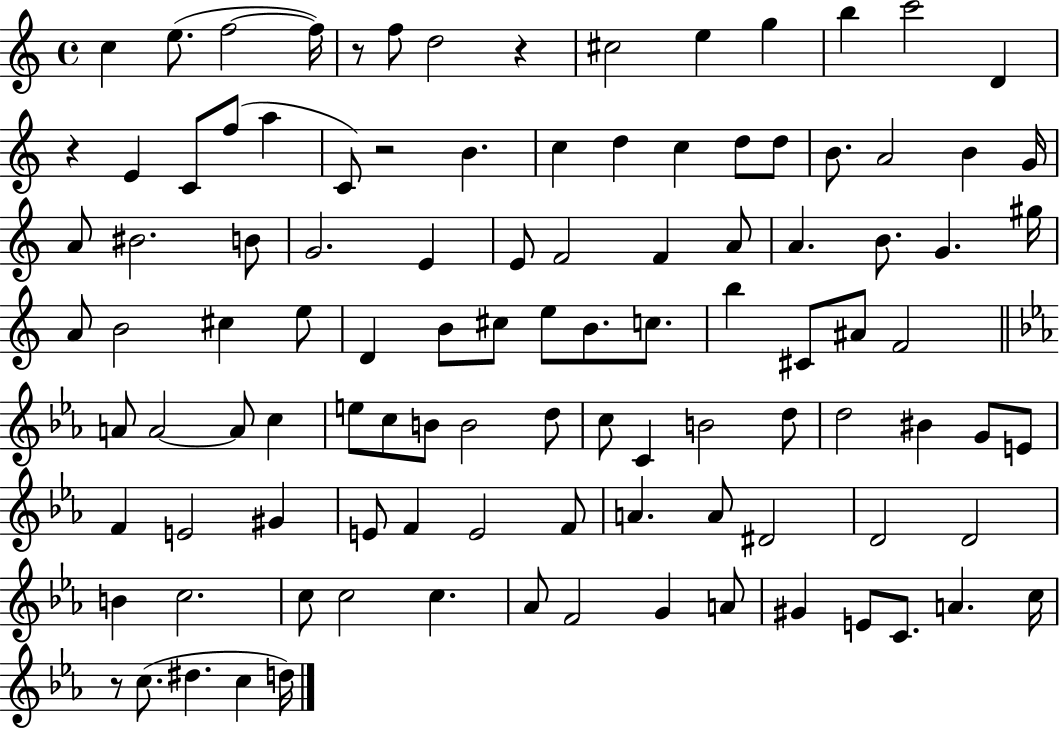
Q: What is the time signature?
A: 4/4